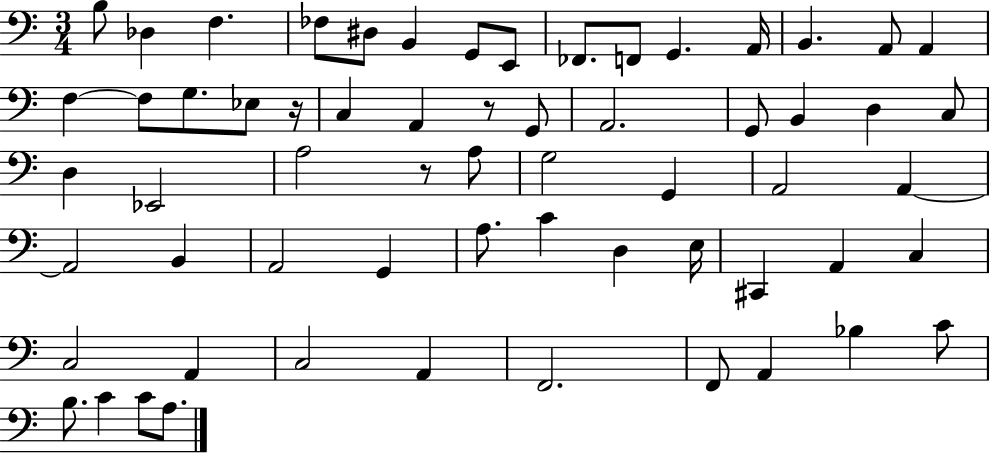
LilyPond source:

{
  \clef bass
  \numericTimeSignature
  \time 3/4
  \key c \major
  b8 des4 f4. | fes8 dis8 b,4 g,8 e,8 | fes,8. f,8 g,4. a,16 | b,4. a,8 a,4 | \break f4~ f8 g8. ees8 r16 | c4 a,4 r8 g,8 | a,2. | g,8 b,4 d4 c8 | \break d4 ees,2 | a2 r8 a8 | g2 g,4 | a,2 a,4~ | \break a,2 b,4 | a,2 g,4 | a8. c'4 d4 e16 | cis,4 a,4 c4 | \break c2 a,4 | c2 a,4 | f,2. | f,8 a,4 bes4 c'8 | \break b8. c'4 c'8 a8. | \bar "|."
}